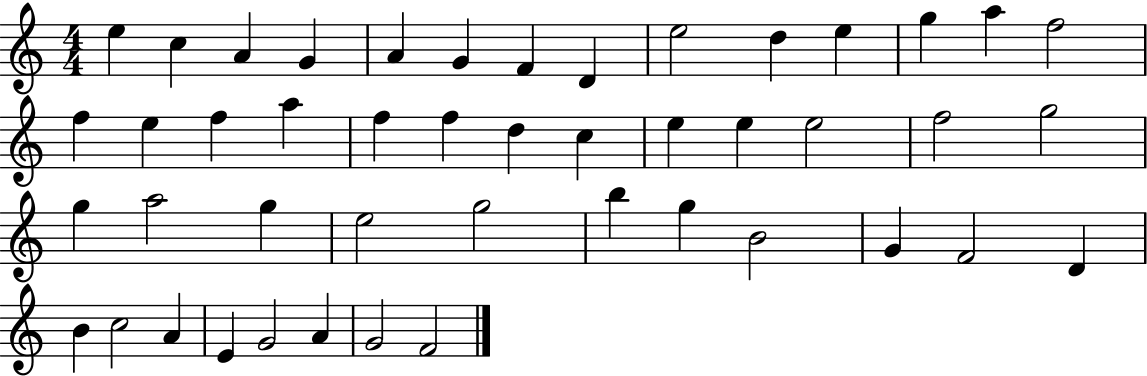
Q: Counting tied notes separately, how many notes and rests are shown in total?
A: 46